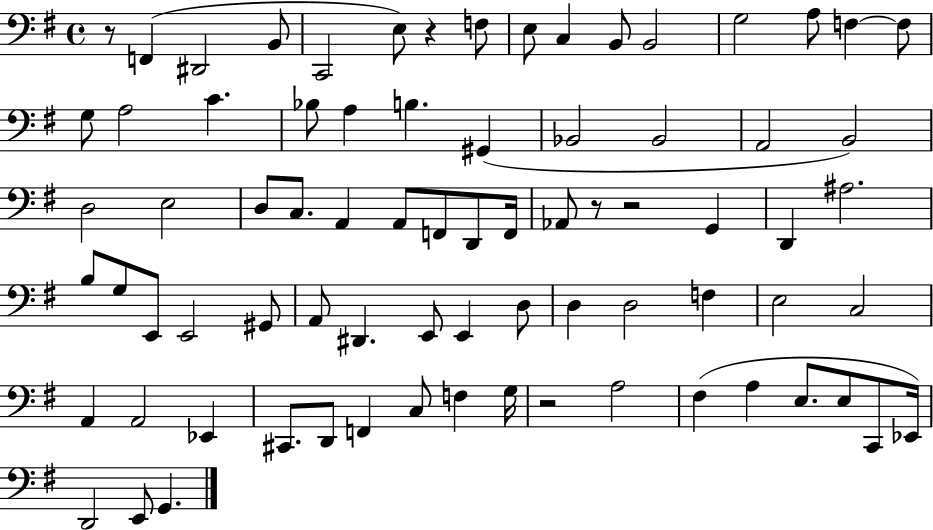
{
  \clef bass
  \time 4/4
  \defaultTimeSignature
  \key g \major
  r8 f,4( dis,2 b,8 | c,2 e8) r4 f8 | e8 c4 b,8 b,2 | g2 a8 f4~ f8 | \break g8 a2 c'4. | bes8 a4 b4. gis,4( | bes,2 bes,2 | a,2 b,2) | \break d2 e2 | d8 c8. a,4 a,8 f,8 d,8 f,16 | aes,8 r8 r2 g,4 | d,4 ais2. | \break b8 g8 e,8 e,2 gis,8 | a,8 dis,4. e,8 e,4 d8 | d4 d2 f4 | e2 c2 | \break a,4 a,2 ees,4 | cis,8. d,8 f,4 c8 f4 g16 | r2 a2 | fis4( a4 e8. e8 c,8 ees,16) | \break d,2 e,8 g,4. | \bar "|."
}